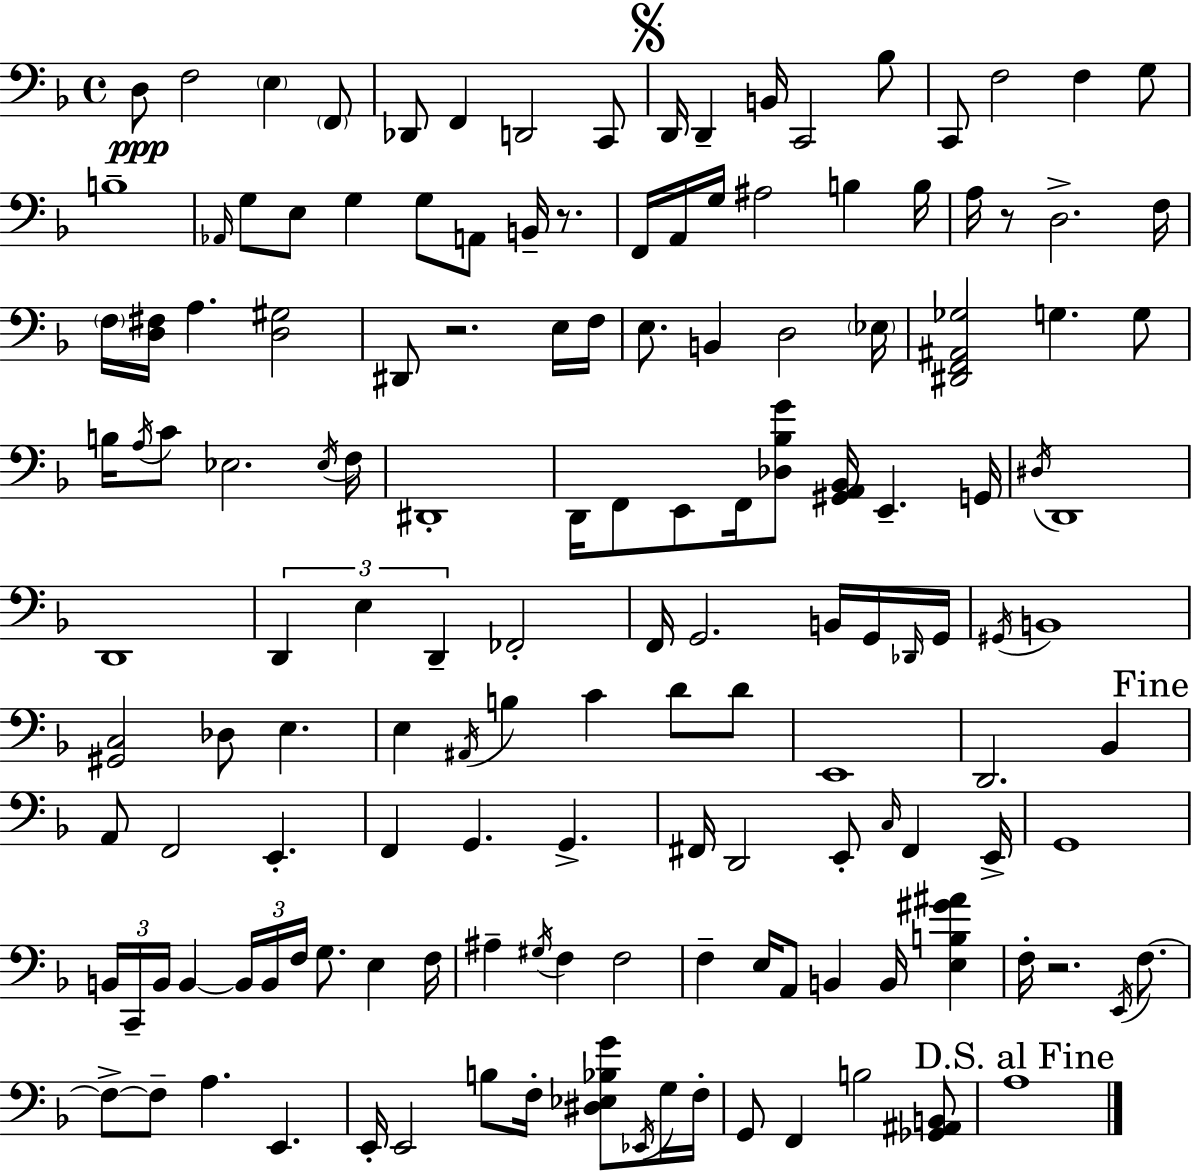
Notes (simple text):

D3/e F3/h E3/q F2/e Db2/e F2/q D2/h C2/e D2/s D2/q B2/s C2/h Bb3/e C2/e F3/h F3/q G3/e B3/w {Ab2/s} G3/e E3/e G3/q G3/e A2/e B2/s R/e. F2/s A2/s G3/s A#3/h B3/q B3/s A3/s R/e D3/h. F3/s F3/s [D3,F#3]/s A3/q. [D3,G#3]/h D#2/e R/h. E3/s F3/s E3/e. B2/q D3/h Eb3/s [D#2,F2,A#2,Gb3]/h G3/q. G3/e B3/s {A3/s} C4/e Eb3/h. {Eb3/s} F3/s D#2/w D2/s F2/e E2/e F2/s [Db3,Bb3,G4]/e [G#2,A2,Bb2]/s E2/q. G2/s {D#3/s} D2/w D2/w 3(D2/q E3/q D2/q) Fb2/h F2/s G2/h. B2/s G2/s {Db2/s} G2/s {G#2/s} B2/w [G#2,C3]/h Db3/e E3/q. E3/q {A#2/s} B3/q C4/q D4/e D4/e E2/w D2/h. Bb2/q A2/e F2/h E2/q. F2/q G2/q. G2/q. F#2/s D2/h E2/e {C3/s} F#2/q E2/s G2/w 3(B2/s C2/s B2/s) B2/q 3(B2/s B2/s F3/s) G3/e. E3/q F3/s A#3/q {G#3/s} F3/q F3/h F3/q E3/s A2/e B2/q B2/s [E3,B3,G#4,A#4]/q F3/s R/h. {E2/s} F3/e. F3/e F3/e A3/q. E2/q. E2/s E2/h B3/e F3/s [D#3,Eb3,Bb3,G4]/e {Eb2/s} G3/s F3/s G2/e F2/q B3/h [Gb2,A#2,B2]/e A3/w